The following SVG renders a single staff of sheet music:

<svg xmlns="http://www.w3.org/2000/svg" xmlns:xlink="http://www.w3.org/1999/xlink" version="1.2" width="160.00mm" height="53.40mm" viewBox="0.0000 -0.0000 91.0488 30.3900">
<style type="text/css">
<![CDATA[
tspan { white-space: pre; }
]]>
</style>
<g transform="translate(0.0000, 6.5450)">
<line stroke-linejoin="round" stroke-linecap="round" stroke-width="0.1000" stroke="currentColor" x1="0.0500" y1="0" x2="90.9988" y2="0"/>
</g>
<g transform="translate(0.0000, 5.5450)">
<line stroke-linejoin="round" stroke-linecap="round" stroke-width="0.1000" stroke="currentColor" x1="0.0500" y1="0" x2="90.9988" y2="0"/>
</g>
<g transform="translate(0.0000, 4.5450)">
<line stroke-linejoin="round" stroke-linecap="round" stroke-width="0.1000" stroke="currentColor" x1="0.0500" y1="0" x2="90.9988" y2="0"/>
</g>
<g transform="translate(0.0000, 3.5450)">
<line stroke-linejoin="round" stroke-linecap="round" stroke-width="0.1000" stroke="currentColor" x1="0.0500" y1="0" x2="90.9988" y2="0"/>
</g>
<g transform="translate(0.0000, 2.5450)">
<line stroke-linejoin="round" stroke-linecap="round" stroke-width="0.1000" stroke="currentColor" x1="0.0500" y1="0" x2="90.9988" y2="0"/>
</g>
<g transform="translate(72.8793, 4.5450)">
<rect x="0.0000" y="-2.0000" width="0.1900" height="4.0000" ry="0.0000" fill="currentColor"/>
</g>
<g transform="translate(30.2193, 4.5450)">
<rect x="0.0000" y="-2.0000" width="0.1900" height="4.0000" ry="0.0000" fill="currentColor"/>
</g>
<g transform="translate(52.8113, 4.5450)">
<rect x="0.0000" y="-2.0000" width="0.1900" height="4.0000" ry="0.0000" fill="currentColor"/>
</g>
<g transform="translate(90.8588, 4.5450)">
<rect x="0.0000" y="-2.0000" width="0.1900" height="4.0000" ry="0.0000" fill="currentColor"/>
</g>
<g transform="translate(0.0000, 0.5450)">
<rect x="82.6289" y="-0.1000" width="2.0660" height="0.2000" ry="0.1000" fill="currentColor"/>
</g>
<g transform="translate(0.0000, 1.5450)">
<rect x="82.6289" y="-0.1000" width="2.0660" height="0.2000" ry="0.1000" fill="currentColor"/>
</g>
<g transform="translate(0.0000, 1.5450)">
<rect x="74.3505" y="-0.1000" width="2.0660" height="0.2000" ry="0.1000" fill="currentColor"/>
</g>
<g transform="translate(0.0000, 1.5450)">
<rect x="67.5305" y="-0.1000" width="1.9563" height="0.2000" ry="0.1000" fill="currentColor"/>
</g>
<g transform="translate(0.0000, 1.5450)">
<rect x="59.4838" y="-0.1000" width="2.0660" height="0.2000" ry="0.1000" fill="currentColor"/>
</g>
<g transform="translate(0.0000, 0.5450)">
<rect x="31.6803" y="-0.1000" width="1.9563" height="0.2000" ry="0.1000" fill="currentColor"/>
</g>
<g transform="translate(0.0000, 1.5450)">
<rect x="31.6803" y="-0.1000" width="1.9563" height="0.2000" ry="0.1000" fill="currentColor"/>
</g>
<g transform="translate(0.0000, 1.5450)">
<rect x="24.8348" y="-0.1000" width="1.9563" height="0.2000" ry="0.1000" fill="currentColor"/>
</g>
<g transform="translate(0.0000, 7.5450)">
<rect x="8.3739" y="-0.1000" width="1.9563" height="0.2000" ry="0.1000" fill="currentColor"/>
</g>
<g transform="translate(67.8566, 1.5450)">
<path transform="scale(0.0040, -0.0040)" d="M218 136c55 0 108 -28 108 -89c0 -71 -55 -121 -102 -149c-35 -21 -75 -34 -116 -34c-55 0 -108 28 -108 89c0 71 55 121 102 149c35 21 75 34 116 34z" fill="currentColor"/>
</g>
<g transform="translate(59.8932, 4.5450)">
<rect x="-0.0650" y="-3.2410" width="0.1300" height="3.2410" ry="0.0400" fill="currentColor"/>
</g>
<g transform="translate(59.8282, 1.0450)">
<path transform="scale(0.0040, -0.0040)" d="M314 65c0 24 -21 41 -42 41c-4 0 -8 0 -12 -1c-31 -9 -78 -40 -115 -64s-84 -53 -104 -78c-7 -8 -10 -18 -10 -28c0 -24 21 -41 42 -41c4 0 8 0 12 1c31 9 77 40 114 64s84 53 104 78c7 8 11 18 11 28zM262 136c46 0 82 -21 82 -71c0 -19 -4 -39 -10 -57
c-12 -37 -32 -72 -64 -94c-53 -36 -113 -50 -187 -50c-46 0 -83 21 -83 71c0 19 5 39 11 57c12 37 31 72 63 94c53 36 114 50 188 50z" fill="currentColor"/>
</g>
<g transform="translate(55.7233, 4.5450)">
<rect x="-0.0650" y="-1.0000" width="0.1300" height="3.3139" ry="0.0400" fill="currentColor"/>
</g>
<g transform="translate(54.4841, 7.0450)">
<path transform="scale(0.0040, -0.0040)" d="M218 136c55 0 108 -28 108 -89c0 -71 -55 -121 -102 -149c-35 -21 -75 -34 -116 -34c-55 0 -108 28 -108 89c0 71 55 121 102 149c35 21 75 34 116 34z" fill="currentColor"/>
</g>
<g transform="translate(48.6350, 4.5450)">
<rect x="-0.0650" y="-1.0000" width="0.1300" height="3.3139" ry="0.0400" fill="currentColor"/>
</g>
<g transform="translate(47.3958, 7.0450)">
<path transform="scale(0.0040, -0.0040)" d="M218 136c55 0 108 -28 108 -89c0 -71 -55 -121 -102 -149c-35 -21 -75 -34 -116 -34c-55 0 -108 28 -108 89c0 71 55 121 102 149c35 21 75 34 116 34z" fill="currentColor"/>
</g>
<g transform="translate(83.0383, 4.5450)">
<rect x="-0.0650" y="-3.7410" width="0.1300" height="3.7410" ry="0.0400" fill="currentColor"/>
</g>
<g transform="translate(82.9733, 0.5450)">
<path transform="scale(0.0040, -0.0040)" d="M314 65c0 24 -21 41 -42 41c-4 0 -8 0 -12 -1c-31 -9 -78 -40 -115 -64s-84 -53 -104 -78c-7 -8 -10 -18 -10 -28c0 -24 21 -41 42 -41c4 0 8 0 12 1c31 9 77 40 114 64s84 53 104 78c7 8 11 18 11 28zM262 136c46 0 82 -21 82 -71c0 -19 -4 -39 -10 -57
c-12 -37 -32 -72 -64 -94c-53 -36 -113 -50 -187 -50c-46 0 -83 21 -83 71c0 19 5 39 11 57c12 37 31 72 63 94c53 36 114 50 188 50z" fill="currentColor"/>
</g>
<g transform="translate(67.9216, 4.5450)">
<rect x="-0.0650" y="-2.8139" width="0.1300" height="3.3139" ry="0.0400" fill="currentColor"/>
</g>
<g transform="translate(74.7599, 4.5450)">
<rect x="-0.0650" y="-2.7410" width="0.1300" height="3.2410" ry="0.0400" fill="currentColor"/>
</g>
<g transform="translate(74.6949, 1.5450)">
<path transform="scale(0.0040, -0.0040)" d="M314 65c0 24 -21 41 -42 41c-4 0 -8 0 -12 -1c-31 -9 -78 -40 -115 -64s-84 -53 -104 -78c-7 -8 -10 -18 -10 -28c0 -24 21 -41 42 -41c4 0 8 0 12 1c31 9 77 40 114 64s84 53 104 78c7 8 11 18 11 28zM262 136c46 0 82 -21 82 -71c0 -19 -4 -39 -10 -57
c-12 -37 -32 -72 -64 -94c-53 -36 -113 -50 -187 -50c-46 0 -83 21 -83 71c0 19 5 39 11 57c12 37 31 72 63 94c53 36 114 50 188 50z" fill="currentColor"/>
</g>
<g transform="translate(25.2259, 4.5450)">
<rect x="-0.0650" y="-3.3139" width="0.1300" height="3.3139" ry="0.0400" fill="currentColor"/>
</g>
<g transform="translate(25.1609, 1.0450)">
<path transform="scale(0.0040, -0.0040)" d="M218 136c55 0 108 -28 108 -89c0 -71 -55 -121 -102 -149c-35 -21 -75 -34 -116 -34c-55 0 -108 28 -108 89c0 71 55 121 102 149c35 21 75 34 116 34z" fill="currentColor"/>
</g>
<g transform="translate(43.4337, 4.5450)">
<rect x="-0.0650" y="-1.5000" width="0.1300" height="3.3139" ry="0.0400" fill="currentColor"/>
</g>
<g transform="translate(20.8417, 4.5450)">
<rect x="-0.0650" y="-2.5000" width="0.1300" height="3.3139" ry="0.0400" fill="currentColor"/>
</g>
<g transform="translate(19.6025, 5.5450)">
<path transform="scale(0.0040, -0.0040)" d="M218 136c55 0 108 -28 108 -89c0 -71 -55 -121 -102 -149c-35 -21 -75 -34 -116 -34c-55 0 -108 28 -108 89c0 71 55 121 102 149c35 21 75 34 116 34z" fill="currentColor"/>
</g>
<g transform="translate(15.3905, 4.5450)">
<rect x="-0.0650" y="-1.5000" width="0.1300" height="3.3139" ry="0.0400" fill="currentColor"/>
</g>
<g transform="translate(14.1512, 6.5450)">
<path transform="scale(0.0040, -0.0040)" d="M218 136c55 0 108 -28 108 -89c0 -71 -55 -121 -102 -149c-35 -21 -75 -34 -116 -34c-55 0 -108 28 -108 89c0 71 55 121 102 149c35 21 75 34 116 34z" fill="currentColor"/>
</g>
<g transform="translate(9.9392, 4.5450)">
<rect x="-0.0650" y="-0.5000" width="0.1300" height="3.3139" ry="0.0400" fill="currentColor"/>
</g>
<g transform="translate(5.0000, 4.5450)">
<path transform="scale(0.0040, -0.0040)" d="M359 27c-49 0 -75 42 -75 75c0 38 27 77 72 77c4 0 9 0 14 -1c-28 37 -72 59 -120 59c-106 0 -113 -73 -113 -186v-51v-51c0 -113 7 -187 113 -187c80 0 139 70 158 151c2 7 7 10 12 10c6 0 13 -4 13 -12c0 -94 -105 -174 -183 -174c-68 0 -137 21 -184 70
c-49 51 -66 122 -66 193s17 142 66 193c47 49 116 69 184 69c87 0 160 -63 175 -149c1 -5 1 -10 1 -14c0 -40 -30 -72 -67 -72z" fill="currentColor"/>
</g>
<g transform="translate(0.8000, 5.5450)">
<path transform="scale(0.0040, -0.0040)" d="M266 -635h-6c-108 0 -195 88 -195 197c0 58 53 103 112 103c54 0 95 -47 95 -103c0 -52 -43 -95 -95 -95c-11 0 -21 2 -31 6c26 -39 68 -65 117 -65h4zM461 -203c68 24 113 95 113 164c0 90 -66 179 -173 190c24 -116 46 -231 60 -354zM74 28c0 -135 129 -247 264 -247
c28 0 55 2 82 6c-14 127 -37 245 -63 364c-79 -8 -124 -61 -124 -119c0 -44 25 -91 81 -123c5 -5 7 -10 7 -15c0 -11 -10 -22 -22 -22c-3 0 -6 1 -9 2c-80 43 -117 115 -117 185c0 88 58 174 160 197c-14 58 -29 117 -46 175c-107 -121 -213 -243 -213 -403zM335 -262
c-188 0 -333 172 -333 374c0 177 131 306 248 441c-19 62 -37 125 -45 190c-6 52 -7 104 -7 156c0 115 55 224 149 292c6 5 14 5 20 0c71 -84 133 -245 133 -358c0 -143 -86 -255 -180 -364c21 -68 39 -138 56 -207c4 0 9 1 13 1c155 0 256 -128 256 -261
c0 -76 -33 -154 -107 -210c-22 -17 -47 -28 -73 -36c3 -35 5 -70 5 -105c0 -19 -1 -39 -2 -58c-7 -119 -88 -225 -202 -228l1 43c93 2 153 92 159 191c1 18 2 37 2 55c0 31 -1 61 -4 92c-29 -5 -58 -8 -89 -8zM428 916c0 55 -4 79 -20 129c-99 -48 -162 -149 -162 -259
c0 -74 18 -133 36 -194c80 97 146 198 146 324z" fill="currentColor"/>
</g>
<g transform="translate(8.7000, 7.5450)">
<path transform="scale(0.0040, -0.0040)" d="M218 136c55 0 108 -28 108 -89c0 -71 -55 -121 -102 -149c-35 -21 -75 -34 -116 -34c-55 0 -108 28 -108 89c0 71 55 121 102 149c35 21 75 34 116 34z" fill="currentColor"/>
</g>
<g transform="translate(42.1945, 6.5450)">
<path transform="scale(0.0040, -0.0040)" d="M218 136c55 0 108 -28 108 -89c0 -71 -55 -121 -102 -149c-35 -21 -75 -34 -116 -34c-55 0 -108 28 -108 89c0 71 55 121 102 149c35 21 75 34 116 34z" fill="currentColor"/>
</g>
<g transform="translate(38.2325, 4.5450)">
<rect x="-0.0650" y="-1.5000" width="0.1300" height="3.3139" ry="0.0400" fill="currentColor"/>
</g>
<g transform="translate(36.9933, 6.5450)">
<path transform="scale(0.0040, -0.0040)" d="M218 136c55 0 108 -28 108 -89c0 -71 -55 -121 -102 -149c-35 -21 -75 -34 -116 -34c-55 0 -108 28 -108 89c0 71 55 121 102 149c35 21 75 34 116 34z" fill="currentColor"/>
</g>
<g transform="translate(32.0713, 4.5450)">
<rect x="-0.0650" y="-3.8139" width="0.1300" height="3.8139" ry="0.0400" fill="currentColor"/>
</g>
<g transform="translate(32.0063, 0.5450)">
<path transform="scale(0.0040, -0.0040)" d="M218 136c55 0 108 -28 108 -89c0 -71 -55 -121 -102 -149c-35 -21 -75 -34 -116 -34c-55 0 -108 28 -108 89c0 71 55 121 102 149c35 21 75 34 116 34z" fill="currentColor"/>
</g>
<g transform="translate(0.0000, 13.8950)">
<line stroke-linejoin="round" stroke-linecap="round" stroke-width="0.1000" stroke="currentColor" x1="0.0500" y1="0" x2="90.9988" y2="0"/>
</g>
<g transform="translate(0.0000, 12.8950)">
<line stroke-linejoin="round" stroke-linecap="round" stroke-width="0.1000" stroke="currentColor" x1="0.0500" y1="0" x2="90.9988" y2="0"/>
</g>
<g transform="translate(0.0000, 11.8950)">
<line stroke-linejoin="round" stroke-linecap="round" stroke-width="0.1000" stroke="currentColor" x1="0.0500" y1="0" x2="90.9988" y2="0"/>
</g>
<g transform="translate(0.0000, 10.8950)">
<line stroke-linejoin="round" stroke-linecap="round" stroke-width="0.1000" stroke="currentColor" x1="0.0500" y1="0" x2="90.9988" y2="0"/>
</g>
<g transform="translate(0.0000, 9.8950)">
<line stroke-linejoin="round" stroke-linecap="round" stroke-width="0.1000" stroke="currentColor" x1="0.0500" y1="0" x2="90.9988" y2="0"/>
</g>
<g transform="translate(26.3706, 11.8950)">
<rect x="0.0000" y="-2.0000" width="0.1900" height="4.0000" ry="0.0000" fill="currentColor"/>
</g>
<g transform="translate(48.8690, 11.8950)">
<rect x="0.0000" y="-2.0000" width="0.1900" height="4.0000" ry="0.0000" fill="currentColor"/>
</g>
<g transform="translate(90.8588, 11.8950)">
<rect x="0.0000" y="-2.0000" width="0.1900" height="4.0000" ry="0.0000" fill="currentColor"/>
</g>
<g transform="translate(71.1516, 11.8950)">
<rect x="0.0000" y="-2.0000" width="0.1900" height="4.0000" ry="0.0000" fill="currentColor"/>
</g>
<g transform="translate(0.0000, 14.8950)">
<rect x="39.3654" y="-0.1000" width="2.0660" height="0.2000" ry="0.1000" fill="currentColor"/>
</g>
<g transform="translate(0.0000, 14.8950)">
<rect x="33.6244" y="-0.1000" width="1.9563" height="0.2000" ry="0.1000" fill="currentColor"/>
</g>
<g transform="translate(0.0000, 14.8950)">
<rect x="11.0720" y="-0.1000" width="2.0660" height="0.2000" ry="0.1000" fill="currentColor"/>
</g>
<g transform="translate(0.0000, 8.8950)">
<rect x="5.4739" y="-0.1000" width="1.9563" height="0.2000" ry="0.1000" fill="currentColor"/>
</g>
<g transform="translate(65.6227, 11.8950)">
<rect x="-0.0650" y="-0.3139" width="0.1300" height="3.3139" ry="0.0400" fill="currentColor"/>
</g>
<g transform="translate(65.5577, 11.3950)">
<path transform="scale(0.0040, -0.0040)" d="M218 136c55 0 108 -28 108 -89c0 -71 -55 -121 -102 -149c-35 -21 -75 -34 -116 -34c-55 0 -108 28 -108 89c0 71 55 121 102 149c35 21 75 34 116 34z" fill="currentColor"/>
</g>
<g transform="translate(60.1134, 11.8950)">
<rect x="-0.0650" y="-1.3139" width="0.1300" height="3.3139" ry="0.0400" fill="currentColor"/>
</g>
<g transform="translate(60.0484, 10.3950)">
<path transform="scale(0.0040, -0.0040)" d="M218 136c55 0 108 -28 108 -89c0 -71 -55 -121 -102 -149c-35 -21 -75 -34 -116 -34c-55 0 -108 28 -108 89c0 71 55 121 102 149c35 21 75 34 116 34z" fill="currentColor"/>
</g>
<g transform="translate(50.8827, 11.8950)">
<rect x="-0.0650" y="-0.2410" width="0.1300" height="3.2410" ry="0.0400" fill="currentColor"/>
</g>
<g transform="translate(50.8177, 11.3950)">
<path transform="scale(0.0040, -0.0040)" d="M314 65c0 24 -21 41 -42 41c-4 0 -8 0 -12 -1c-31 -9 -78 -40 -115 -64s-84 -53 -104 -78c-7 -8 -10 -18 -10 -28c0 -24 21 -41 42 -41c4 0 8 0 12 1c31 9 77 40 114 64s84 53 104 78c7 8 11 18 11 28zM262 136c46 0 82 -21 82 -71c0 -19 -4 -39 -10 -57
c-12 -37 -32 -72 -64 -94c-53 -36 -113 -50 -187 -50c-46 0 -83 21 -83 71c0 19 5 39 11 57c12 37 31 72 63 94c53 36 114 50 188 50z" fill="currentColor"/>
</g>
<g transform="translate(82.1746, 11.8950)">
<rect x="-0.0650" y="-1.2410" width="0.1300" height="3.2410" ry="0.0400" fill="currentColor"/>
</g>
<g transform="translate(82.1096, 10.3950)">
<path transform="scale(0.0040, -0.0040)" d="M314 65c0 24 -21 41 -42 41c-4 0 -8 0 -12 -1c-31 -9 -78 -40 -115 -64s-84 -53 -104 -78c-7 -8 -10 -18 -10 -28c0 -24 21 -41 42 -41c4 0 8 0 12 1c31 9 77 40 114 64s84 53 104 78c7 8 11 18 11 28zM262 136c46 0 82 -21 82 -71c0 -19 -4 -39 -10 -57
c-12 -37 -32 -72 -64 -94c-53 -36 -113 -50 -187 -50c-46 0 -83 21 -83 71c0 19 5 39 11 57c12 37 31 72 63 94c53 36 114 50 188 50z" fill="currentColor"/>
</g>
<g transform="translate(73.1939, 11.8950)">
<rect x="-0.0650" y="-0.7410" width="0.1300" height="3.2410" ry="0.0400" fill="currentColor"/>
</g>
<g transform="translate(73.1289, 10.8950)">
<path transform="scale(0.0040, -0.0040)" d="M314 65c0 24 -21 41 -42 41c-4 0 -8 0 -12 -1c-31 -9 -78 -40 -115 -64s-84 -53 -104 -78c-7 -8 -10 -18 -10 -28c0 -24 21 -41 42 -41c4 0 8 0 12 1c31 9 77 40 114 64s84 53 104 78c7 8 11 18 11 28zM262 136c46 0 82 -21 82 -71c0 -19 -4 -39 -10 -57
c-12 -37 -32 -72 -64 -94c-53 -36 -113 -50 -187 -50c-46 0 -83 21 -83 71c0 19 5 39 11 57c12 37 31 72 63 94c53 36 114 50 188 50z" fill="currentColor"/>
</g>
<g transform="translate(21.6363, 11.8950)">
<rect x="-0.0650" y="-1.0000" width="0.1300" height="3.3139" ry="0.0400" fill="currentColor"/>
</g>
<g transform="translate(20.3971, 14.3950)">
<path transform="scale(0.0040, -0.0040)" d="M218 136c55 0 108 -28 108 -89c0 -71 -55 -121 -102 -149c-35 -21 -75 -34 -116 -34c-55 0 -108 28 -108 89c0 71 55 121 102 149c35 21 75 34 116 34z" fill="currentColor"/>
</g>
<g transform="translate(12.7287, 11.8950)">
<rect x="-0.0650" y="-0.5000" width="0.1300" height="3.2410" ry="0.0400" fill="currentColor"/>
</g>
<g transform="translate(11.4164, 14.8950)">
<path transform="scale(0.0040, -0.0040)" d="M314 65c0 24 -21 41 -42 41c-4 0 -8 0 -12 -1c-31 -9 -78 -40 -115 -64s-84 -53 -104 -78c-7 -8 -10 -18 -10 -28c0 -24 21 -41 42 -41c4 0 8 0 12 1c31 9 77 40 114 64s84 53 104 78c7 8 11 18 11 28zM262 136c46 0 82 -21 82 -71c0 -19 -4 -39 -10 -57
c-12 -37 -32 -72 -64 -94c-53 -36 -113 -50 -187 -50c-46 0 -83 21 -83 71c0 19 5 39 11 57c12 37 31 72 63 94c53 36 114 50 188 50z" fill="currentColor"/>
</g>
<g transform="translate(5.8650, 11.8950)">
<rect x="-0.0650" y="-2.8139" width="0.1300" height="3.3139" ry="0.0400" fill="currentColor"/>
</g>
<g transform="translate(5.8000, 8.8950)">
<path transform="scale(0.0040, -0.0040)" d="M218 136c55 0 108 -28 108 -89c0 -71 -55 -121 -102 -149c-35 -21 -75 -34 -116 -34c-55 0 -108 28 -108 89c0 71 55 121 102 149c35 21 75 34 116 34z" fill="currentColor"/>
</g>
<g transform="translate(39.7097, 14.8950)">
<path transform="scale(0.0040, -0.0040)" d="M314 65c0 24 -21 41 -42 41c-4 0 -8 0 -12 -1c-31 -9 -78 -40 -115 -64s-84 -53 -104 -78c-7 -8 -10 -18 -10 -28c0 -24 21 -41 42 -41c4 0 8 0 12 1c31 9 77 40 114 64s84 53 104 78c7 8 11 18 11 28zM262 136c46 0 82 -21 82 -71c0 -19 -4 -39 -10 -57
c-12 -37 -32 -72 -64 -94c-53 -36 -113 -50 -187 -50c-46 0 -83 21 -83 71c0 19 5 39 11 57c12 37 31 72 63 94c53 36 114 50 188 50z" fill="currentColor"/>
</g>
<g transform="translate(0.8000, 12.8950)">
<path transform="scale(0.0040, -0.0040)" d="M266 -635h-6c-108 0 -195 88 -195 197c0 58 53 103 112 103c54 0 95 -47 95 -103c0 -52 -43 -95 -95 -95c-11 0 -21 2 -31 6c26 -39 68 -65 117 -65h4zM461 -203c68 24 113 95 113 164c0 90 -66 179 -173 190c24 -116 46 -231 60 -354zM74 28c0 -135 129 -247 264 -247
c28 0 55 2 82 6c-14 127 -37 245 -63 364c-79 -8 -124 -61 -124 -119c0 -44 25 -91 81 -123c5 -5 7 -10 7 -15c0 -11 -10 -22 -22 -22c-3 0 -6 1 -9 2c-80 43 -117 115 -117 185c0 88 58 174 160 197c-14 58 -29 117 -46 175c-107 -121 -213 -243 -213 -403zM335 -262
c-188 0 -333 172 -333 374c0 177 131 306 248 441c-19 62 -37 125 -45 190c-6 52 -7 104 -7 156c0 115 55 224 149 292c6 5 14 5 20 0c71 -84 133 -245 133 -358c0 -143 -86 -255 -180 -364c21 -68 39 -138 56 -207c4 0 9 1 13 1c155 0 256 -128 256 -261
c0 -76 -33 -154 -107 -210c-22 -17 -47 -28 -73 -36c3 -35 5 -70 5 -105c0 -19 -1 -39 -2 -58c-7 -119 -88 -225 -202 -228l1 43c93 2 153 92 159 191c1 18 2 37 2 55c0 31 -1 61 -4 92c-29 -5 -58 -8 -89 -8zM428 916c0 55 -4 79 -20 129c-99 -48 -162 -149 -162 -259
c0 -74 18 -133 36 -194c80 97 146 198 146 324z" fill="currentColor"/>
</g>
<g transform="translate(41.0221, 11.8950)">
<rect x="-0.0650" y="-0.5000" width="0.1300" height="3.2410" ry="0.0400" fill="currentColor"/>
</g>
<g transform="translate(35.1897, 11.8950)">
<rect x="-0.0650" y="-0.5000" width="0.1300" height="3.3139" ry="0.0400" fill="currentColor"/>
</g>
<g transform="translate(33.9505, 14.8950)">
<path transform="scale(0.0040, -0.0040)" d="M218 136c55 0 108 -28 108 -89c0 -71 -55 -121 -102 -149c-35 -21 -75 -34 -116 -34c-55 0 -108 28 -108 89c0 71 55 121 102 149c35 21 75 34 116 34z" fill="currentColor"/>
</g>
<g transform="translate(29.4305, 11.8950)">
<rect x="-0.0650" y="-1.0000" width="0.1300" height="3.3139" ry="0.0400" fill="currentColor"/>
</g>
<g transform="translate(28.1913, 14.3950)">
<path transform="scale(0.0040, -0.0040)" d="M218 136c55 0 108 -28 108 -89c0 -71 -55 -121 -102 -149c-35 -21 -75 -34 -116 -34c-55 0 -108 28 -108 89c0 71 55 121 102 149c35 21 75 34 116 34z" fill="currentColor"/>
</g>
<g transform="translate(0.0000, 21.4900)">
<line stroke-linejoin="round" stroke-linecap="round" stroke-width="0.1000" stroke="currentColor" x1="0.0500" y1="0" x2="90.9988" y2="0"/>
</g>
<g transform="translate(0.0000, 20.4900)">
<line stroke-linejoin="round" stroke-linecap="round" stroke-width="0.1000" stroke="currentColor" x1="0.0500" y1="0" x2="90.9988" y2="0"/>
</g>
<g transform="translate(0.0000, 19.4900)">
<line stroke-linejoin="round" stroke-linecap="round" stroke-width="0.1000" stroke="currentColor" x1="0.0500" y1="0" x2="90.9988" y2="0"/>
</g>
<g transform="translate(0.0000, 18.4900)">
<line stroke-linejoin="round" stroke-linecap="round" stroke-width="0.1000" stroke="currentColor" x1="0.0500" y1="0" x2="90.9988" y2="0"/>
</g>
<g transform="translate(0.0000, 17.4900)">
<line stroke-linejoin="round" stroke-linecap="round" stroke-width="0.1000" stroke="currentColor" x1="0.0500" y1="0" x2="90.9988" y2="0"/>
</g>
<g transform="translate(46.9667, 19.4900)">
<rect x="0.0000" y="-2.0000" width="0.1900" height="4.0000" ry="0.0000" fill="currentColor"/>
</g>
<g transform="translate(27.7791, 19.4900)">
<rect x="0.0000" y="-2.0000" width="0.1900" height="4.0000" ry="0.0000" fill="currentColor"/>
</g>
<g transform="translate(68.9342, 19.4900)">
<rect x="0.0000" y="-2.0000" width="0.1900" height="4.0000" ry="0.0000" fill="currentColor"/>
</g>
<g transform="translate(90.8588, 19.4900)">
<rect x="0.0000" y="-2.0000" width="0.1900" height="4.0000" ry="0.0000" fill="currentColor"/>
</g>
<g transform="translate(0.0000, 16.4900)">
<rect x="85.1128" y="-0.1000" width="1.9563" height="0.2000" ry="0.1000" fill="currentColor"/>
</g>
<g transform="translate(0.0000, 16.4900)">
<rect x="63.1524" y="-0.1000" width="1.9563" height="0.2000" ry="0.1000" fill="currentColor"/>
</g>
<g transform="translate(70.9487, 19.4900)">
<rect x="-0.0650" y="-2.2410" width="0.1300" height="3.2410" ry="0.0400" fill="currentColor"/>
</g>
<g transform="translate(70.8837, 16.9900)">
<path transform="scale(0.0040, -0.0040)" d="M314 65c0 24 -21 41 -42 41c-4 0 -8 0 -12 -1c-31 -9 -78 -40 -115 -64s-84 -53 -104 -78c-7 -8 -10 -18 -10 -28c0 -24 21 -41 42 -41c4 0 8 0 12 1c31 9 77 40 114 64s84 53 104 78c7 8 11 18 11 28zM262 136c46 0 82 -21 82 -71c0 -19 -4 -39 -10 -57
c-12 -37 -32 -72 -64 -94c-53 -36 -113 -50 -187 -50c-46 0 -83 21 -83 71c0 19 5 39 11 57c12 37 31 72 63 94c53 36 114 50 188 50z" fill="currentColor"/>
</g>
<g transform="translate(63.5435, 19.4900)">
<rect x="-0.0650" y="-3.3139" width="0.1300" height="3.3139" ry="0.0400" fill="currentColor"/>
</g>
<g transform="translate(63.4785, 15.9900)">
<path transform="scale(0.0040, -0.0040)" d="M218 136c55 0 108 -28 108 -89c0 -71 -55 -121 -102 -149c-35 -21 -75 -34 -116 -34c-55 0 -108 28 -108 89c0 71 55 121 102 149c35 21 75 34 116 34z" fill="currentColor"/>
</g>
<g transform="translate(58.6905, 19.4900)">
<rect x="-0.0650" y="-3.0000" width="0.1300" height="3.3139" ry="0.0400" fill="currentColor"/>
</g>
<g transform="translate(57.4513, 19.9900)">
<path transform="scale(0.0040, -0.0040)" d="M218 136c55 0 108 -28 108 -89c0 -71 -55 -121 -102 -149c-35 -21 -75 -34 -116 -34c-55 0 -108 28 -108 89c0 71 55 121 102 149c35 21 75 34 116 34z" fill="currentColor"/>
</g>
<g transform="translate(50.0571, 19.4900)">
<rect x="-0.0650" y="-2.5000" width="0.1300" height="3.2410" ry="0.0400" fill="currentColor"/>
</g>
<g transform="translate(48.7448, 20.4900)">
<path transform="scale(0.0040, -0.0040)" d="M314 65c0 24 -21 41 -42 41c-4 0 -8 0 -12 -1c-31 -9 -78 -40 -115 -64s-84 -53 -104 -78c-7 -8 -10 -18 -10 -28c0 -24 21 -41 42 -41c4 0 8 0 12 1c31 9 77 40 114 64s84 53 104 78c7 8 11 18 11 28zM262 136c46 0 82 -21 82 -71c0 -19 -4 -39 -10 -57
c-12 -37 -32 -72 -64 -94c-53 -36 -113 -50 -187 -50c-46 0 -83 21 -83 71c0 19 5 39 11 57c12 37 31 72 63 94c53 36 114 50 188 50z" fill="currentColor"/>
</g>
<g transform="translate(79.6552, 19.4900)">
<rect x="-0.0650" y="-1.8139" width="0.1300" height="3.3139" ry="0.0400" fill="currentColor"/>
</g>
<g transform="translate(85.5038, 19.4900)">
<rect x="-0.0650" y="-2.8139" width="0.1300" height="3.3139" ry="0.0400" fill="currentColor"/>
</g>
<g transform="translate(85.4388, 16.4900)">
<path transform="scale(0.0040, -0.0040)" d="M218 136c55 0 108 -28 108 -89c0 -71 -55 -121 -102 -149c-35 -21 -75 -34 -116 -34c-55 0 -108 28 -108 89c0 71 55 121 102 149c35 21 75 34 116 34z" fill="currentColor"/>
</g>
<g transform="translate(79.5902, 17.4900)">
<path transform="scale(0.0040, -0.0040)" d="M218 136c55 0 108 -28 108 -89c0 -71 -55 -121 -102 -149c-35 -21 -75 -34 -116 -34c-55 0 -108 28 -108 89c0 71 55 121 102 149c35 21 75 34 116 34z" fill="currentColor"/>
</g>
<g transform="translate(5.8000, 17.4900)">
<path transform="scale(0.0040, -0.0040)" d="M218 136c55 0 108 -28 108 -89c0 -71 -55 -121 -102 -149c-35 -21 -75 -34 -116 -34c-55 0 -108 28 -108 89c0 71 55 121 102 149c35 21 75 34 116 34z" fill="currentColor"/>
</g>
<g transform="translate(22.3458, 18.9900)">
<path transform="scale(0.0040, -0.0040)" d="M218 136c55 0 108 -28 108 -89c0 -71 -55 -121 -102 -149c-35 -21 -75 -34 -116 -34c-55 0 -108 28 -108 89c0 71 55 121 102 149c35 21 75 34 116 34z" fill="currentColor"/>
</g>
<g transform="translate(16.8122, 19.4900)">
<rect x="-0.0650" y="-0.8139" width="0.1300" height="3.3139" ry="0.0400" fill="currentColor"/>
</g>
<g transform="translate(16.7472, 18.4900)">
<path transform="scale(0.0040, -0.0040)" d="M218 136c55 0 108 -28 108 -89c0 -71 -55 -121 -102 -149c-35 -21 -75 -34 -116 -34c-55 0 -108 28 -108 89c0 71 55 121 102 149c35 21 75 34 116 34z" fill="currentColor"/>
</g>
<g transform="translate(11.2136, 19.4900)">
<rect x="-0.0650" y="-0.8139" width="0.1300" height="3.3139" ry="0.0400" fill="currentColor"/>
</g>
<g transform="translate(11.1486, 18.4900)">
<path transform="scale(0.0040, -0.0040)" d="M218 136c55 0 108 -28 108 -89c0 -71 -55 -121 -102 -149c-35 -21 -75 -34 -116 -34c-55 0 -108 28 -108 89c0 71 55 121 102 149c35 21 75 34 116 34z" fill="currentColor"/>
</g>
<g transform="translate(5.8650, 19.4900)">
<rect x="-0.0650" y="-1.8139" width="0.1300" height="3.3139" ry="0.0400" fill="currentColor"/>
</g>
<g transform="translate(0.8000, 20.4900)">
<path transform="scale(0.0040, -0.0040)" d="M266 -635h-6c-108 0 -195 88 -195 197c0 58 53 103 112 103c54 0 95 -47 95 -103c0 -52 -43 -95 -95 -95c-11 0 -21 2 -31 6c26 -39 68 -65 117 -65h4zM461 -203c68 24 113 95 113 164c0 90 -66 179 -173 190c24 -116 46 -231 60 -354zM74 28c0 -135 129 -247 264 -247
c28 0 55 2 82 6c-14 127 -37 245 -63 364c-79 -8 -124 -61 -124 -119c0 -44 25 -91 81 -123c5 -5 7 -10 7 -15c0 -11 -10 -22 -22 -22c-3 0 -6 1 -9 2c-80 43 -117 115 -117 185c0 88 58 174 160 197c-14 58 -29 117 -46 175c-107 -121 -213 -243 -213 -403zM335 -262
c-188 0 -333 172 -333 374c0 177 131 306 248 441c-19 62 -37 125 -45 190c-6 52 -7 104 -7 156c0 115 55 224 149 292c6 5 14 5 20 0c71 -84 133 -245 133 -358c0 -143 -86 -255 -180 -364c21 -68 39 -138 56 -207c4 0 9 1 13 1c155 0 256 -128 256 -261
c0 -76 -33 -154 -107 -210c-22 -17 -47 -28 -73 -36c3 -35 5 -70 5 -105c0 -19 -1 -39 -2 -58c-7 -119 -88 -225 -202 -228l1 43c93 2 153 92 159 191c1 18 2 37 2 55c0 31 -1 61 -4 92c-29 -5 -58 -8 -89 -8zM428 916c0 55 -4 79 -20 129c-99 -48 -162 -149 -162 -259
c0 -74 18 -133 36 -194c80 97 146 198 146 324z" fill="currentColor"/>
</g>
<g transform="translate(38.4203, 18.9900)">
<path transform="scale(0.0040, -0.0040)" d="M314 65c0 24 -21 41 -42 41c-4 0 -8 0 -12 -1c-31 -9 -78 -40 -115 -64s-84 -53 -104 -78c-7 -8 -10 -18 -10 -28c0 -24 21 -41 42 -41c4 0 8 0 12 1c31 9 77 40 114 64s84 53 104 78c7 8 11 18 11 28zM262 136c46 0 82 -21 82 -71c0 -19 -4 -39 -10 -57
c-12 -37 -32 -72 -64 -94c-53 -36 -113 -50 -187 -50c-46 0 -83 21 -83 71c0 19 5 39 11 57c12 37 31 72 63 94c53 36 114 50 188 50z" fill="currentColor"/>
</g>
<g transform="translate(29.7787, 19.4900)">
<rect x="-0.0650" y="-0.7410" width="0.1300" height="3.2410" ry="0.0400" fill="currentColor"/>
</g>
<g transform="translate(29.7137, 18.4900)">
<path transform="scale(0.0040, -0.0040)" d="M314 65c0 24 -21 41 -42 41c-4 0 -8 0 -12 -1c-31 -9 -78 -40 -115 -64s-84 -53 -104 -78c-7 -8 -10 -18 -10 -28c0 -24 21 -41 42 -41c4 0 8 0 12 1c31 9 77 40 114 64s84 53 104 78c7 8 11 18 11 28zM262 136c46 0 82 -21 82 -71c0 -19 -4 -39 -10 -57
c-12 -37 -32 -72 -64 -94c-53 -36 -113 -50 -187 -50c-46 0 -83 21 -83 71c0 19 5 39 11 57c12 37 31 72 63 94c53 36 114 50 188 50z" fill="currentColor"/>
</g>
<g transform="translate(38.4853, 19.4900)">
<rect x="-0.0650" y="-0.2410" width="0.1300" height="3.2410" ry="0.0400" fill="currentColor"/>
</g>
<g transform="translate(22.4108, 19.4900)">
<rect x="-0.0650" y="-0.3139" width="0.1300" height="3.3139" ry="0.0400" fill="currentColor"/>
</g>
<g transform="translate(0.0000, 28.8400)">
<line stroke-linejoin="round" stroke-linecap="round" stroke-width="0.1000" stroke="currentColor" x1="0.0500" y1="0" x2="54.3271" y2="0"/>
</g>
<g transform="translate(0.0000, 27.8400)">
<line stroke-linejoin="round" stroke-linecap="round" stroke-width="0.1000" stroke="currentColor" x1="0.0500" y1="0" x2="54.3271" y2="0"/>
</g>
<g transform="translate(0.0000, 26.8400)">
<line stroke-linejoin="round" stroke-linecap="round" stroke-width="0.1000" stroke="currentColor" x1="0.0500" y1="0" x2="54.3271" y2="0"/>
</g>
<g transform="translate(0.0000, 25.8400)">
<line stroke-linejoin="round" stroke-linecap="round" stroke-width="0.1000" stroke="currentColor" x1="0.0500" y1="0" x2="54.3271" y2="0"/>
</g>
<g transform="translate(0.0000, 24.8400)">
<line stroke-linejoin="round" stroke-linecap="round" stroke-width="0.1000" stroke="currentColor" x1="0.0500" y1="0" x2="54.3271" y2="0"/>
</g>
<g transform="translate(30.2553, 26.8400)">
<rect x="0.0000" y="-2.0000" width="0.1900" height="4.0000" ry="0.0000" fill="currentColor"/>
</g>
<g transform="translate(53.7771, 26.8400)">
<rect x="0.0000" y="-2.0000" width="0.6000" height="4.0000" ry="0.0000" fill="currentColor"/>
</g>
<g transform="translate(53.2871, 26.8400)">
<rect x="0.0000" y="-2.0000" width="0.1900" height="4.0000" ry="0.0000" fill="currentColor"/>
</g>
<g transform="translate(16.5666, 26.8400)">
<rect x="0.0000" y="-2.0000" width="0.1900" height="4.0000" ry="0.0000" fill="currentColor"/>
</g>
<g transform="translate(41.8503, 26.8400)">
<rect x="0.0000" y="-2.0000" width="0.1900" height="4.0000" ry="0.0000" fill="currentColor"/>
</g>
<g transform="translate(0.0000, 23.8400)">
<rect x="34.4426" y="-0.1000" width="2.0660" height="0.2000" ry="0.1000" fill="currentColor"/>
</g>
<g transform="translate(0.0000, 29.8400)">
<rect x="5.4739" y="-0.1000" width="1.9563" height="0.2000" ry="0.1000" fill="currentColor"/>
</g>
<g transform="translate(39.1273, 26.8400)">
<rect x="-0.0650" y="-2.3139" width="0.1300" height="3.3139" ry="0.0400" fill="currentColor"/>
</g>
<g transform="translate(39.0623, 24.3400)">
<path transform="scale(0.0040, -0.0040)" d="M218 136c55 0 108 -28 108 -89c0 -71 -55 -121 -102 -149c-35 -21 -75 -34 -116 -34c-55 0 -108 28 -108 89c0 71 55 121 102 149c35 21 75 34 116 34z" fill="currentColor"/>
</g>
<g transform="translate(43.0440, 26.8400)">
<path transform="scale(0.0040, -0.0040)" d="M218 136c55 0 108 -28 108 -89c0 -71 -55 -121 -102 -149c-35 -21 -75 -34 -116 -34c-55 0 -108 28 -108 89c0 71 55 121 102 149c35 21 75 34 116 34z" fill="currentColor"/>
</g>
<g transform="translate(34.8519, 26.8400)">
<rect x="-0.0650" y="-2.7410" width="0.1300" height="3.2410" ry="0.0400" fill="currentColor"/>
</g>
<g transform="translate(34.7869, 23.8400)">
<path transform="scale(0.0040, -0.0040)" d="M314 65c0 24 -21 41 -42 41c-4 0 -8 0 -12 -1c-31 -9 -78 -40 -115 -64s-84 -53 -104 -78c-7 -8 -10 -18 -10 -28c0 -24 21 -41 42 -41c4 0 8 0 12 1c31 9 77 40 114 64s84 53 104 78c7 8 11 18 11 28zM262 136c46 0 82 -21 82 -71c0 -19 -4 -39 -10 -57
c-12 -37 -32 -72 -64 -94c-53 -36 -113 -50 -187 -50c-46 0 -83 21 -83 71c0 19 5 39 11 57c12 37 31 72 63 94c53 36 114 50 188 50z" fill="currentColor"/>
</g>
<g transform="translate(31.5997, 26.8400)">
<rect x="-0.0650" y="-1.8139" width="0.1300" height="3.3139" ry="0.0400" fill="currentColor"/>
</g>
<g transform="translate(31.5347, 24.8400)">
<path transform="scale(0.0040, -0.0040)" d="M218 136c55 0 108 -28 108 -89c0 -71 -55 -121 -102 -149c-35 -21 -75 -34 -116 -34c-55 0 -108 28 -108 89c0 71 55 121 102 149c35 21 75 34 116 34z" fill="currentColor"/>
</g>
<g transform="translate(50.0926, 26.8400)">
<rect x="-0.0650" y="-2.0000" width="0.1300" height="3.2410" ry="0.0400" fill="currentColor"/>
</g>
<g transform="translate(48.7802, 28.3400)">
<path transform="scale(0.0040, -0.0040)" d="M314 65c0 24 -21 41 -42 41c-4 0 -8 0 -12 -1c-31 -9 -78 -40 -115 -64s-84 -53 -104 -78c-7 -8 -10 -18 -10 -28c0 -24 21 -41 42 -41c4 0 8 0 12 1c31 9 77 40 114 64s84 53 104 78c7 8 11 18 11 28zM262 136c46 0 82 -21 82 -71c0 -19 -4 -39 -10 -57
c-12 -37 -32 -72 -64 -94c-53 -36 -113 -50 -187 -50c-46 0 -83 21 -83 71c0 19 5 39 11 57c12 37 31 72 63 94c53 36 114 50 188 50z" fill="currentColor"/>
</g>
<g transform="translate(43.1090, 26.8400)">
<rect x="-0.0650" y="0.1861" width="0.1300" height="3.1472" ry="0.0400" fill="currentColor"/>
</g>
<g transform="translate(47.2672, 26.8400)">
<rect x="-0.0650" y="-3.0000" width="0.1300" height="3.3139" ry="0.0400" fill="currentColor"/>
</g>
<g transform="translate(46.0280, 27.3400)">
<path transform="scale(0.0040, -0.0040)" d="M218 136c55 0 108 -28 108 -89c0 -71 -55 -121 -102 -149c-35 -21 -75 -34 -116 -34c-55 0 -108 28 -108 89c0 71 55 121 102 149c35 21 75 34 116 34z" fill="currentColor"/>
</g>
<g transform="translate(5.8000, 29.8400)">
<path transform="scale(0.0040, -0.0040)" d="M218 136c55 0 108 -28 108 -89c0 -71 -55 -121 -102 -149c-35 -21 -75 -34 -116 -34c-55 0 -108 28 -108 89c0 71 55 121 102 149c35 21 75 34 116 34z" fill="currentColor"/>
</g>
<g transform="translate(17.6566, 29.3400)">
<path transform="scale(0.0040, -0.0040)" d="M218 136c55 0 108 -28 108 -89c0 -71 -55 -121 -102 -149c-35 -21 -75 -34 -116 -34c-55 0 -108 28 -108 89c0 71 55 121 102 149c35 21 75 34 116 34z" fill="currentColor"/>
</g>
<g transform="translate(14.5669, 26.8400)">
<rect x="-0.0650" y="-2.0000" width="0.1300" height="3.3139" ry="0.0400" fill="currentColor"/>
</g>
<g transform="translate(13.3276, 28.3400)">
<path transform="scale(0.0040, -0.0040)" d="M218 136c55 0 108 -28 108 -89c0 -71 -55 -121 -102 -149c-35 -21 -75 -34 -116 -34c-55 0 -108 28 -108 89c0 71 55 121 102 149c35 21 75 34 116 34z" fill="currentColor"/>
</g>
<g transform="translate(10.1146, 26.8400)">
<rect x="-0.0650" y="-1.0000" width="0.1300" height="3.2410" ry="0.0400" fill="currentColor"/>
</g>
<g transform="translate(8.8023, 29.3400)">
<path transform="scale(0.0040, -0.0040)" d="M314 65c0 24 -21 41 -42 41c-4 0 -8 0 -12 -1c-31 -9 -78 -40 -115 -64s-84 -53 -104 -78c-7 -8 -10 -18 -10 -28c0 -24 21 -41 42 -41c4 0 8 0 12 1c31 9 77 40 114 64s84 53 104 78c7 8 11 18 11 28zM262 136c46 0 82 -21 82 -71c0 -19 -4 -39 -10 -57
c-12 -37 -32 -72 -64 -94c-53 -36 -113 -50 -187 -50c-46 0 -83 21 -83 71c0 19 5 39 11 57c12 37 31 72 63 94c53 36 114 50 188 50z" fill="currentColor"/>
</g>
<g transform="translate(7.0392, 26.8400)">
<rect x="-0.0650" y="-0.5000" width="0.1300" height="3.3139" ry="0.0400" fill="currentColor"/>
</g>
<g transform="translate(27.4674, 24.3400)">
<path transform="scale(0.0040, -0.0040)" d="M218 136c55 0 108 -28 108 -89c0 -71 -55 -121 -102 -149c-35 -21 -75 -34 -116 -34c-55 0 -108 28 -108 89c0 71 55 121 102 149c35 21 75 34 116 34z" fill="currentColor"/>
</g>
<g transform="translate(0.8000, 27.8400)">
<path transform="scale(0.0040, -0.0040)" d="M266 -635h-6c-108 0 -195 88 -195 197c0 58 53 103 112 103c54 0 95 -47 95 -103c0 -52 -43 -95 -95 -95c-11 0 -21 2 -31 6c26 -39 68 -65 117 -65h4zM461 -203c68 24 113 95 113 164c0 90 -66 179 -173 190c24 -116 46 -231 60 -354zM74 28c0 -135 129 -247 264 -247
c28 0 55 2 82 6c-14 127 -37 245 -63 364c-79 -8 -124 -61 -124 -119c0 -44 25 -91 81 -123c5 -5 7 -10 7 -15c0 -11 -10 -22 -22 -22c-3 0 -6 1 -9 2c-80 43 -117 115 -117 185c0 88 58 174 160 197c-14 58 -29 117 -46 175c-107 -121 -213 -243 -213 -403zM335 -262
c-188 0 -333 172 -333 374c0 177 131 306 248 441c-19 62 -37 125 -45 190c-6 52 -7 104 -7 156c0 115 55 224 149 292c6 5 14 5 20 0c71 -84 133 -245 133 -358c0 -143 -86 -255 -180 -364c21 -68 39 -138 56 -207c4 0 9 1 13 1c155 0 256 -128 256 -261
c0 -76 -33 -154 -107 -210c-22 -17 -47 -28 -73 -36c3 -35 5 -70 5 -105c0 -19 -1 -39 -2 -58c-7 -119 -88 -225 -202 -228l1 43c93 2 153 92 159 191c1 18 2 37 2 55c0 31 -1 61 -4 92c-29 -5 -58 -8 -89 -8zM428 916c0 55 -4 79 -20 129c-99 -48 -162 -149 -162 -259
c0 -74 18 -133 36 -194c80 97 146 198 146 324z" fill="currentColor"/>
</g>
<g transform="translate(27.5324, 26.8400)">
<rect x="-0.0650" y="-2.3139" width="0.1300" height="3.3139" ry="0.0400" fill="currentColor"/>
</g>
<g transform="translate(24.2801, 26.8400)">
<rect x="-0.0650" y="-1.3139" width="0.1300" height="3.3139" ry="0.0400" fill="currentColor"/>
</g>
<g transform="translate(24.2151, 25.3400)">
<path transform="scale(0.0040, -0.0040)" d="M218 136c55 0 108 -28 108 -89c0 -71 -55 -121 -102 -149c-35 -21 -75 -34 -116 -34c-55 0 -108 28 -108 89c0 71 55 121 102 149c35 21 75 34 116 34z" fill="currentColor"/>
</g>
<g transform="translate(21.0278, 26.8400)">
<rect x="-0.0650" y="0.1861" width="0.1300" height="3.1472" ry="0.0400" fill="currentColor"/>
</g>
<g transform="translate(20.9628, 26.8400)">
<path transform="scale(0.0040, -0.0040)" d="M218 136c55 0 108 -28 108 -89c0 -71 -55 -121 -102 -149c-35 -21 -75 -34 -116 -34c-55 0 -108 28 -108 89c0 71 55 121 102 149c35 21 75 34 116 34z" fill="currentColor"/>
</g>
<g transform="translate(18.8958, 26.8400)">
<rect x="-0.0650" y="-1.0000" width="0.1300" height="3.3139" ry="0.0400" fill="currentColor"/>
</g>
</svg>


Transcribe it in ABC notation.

X:1
T:
M:C
L:1/8
K:C
C2 E2 G2 b2 | c'2 E2 E2 D2 | D2 b4 a2 | a4 c'4 |
a2 C4 D2 | D2 C2 C4 | c4 e2 c2 | d4 e4 |
f2 d2 d2 c2 | d4 c4 | G4 A2 b2 | g4 f2 a2 |
C2 D4 F2 | D2 B2 e2 g2 | f2 a4 g2 | B2 A2 F4 |]